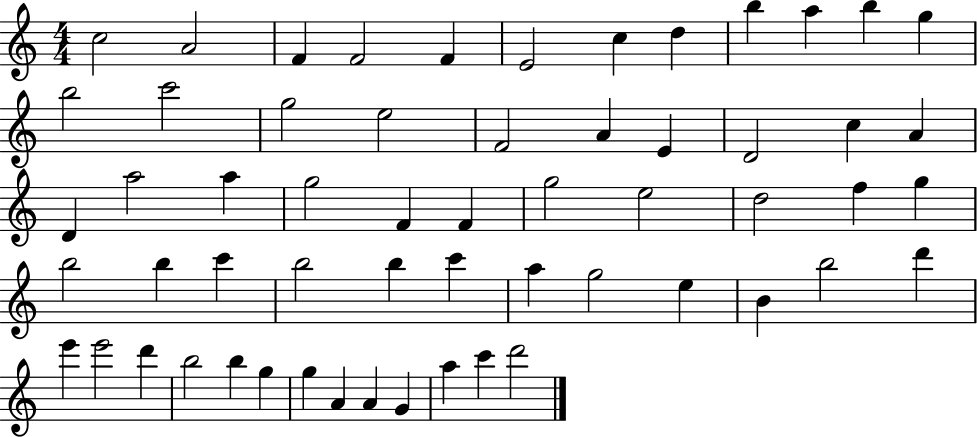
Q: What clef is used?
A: treble